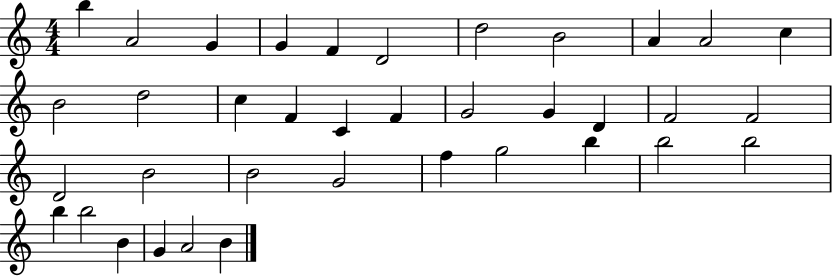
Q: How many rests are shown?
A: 0